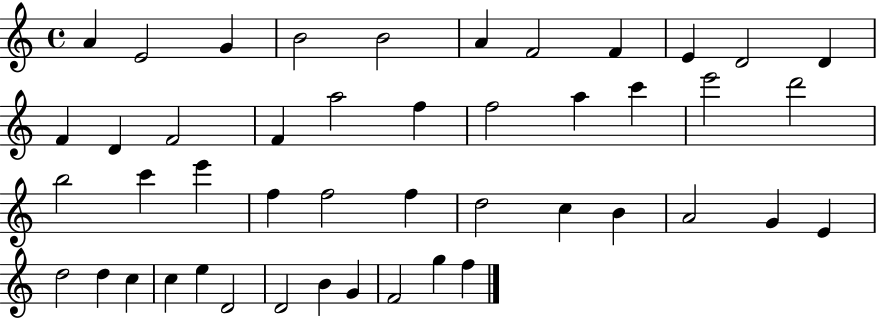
X:1
T:
M:C
L:1/8
K:C
A2 E4 G2 | B4 B4 | A2 F4 F2 | E2 D4 D2 |
F2 D2 F4 | F2 a4 f2 | f4 a2 c'2 | e'4 d'4 |
b4 c'2 e'2 | f2 f4 f2 | d4 c2 B2 | A4 G2 E2 |
d4 d2 c2 | c2 e2 D4 | D4 B2 G2 | F4 g2 f2 |]